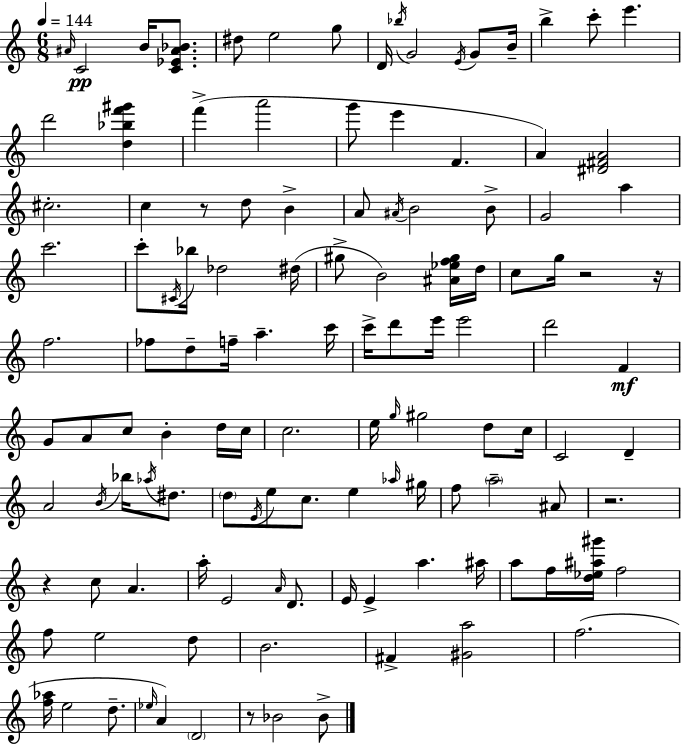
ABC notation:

X:1
T:
M:6/8
L:1/8
Q:1/4=144
K:C
{^A/2} !pp!C4 B/2 [C_E^A_B]3/2 | ^d e4 g | D/2 {/_b/2} G4 {/E/2} G !tenuto!=B/2 | !accent!b2 .c' e'3 |
d'4 [d_bf'^g']2 | (!accent!f'2 a'4 | g' e'2 F3 | A2) [^D^FA]4 |
.^c6 | c2 z d !accent!B2 | A {/^A/2} B4 !accent!B | G4 a2 |
c'6 | .c' {/^C/2} _b/2 _d4 (^d/2 | !accent!^g B4) [^A_ef^g]/2 d/2 | c g/2 z4 z/2 |
f6 | _f !tenuto!d !tenuto!=f/2 !tenuto!a3 c'/2 | !accent!c'/2 d' e'/2 e'4 | d'4 !mf!F2 |
G A c .B2 d/2 c/2 | c6 | e/2 {g/2} ^g4 d c/2 | C4 !tenuto!D2 |
A4 {/B/2} _b/2 {/_a/2} ^d3/2 | d {/E/2} e c3/2 e2 {_a/2} ^g/2 | f !tenuto!a4 ^A | z6 |
z2 c A3 | .a/2 E4 {A/2} D3/2 | E/2 !accent!E2 a3 ^a/2 | a f/2 [d_e^a^g']/2 f4 |
f e4 d | B6 | !accent!^F2 [^Ga]4 | (f6 |
[f_a]/2 e4 !tenuto!d3/2 | {_e/2} A2) D4 | z _B4 !accent!_B |]